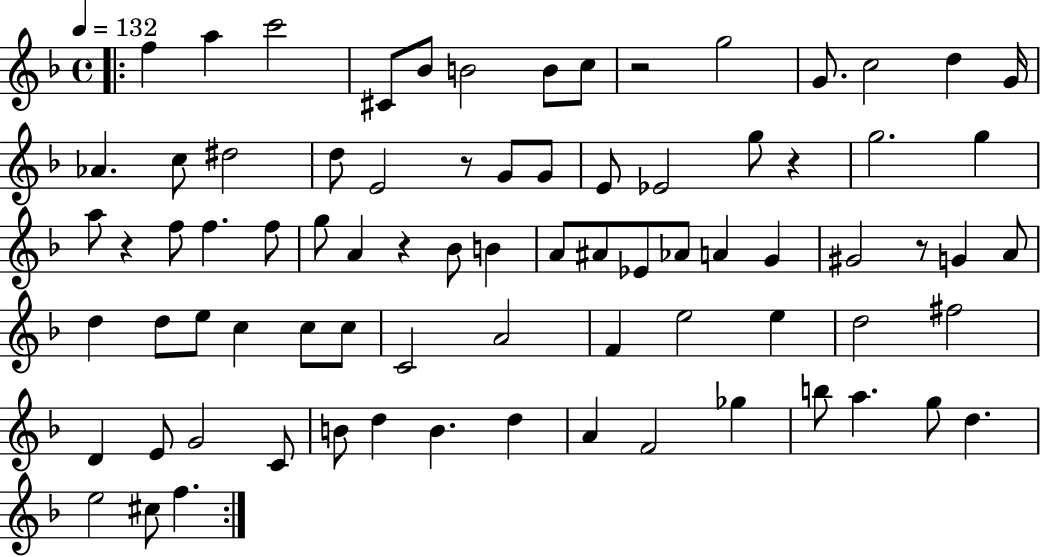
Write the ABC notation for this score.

X:1
T:
M:C
L:1/8
Q:1/4=132
K:F
|: f2 a2 c'4 | ^C B =B4 =B =c | z4 g4 | G3/2 c4 d2 G/2 |
_A3 c ^d4 | d E4 z G G | E _E4 g z2 | g6 g2 |
a z2 f f3 f | g A2 z2 B =B2 | A ^A _E _A =A2 G2 | ^G4 z =G2 A |
d2 d e c2 c c | C4 A4 | F2 e4 e2 | d4 ^f4 |
D2 E G4 C | =B d2 =B3 d2 | A2 F4 _g2 | =b a3 g d3 |
e4 ^c f3 :|